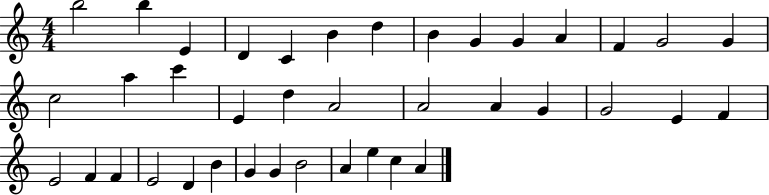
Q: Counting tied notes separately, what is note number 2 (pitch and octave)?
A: B5